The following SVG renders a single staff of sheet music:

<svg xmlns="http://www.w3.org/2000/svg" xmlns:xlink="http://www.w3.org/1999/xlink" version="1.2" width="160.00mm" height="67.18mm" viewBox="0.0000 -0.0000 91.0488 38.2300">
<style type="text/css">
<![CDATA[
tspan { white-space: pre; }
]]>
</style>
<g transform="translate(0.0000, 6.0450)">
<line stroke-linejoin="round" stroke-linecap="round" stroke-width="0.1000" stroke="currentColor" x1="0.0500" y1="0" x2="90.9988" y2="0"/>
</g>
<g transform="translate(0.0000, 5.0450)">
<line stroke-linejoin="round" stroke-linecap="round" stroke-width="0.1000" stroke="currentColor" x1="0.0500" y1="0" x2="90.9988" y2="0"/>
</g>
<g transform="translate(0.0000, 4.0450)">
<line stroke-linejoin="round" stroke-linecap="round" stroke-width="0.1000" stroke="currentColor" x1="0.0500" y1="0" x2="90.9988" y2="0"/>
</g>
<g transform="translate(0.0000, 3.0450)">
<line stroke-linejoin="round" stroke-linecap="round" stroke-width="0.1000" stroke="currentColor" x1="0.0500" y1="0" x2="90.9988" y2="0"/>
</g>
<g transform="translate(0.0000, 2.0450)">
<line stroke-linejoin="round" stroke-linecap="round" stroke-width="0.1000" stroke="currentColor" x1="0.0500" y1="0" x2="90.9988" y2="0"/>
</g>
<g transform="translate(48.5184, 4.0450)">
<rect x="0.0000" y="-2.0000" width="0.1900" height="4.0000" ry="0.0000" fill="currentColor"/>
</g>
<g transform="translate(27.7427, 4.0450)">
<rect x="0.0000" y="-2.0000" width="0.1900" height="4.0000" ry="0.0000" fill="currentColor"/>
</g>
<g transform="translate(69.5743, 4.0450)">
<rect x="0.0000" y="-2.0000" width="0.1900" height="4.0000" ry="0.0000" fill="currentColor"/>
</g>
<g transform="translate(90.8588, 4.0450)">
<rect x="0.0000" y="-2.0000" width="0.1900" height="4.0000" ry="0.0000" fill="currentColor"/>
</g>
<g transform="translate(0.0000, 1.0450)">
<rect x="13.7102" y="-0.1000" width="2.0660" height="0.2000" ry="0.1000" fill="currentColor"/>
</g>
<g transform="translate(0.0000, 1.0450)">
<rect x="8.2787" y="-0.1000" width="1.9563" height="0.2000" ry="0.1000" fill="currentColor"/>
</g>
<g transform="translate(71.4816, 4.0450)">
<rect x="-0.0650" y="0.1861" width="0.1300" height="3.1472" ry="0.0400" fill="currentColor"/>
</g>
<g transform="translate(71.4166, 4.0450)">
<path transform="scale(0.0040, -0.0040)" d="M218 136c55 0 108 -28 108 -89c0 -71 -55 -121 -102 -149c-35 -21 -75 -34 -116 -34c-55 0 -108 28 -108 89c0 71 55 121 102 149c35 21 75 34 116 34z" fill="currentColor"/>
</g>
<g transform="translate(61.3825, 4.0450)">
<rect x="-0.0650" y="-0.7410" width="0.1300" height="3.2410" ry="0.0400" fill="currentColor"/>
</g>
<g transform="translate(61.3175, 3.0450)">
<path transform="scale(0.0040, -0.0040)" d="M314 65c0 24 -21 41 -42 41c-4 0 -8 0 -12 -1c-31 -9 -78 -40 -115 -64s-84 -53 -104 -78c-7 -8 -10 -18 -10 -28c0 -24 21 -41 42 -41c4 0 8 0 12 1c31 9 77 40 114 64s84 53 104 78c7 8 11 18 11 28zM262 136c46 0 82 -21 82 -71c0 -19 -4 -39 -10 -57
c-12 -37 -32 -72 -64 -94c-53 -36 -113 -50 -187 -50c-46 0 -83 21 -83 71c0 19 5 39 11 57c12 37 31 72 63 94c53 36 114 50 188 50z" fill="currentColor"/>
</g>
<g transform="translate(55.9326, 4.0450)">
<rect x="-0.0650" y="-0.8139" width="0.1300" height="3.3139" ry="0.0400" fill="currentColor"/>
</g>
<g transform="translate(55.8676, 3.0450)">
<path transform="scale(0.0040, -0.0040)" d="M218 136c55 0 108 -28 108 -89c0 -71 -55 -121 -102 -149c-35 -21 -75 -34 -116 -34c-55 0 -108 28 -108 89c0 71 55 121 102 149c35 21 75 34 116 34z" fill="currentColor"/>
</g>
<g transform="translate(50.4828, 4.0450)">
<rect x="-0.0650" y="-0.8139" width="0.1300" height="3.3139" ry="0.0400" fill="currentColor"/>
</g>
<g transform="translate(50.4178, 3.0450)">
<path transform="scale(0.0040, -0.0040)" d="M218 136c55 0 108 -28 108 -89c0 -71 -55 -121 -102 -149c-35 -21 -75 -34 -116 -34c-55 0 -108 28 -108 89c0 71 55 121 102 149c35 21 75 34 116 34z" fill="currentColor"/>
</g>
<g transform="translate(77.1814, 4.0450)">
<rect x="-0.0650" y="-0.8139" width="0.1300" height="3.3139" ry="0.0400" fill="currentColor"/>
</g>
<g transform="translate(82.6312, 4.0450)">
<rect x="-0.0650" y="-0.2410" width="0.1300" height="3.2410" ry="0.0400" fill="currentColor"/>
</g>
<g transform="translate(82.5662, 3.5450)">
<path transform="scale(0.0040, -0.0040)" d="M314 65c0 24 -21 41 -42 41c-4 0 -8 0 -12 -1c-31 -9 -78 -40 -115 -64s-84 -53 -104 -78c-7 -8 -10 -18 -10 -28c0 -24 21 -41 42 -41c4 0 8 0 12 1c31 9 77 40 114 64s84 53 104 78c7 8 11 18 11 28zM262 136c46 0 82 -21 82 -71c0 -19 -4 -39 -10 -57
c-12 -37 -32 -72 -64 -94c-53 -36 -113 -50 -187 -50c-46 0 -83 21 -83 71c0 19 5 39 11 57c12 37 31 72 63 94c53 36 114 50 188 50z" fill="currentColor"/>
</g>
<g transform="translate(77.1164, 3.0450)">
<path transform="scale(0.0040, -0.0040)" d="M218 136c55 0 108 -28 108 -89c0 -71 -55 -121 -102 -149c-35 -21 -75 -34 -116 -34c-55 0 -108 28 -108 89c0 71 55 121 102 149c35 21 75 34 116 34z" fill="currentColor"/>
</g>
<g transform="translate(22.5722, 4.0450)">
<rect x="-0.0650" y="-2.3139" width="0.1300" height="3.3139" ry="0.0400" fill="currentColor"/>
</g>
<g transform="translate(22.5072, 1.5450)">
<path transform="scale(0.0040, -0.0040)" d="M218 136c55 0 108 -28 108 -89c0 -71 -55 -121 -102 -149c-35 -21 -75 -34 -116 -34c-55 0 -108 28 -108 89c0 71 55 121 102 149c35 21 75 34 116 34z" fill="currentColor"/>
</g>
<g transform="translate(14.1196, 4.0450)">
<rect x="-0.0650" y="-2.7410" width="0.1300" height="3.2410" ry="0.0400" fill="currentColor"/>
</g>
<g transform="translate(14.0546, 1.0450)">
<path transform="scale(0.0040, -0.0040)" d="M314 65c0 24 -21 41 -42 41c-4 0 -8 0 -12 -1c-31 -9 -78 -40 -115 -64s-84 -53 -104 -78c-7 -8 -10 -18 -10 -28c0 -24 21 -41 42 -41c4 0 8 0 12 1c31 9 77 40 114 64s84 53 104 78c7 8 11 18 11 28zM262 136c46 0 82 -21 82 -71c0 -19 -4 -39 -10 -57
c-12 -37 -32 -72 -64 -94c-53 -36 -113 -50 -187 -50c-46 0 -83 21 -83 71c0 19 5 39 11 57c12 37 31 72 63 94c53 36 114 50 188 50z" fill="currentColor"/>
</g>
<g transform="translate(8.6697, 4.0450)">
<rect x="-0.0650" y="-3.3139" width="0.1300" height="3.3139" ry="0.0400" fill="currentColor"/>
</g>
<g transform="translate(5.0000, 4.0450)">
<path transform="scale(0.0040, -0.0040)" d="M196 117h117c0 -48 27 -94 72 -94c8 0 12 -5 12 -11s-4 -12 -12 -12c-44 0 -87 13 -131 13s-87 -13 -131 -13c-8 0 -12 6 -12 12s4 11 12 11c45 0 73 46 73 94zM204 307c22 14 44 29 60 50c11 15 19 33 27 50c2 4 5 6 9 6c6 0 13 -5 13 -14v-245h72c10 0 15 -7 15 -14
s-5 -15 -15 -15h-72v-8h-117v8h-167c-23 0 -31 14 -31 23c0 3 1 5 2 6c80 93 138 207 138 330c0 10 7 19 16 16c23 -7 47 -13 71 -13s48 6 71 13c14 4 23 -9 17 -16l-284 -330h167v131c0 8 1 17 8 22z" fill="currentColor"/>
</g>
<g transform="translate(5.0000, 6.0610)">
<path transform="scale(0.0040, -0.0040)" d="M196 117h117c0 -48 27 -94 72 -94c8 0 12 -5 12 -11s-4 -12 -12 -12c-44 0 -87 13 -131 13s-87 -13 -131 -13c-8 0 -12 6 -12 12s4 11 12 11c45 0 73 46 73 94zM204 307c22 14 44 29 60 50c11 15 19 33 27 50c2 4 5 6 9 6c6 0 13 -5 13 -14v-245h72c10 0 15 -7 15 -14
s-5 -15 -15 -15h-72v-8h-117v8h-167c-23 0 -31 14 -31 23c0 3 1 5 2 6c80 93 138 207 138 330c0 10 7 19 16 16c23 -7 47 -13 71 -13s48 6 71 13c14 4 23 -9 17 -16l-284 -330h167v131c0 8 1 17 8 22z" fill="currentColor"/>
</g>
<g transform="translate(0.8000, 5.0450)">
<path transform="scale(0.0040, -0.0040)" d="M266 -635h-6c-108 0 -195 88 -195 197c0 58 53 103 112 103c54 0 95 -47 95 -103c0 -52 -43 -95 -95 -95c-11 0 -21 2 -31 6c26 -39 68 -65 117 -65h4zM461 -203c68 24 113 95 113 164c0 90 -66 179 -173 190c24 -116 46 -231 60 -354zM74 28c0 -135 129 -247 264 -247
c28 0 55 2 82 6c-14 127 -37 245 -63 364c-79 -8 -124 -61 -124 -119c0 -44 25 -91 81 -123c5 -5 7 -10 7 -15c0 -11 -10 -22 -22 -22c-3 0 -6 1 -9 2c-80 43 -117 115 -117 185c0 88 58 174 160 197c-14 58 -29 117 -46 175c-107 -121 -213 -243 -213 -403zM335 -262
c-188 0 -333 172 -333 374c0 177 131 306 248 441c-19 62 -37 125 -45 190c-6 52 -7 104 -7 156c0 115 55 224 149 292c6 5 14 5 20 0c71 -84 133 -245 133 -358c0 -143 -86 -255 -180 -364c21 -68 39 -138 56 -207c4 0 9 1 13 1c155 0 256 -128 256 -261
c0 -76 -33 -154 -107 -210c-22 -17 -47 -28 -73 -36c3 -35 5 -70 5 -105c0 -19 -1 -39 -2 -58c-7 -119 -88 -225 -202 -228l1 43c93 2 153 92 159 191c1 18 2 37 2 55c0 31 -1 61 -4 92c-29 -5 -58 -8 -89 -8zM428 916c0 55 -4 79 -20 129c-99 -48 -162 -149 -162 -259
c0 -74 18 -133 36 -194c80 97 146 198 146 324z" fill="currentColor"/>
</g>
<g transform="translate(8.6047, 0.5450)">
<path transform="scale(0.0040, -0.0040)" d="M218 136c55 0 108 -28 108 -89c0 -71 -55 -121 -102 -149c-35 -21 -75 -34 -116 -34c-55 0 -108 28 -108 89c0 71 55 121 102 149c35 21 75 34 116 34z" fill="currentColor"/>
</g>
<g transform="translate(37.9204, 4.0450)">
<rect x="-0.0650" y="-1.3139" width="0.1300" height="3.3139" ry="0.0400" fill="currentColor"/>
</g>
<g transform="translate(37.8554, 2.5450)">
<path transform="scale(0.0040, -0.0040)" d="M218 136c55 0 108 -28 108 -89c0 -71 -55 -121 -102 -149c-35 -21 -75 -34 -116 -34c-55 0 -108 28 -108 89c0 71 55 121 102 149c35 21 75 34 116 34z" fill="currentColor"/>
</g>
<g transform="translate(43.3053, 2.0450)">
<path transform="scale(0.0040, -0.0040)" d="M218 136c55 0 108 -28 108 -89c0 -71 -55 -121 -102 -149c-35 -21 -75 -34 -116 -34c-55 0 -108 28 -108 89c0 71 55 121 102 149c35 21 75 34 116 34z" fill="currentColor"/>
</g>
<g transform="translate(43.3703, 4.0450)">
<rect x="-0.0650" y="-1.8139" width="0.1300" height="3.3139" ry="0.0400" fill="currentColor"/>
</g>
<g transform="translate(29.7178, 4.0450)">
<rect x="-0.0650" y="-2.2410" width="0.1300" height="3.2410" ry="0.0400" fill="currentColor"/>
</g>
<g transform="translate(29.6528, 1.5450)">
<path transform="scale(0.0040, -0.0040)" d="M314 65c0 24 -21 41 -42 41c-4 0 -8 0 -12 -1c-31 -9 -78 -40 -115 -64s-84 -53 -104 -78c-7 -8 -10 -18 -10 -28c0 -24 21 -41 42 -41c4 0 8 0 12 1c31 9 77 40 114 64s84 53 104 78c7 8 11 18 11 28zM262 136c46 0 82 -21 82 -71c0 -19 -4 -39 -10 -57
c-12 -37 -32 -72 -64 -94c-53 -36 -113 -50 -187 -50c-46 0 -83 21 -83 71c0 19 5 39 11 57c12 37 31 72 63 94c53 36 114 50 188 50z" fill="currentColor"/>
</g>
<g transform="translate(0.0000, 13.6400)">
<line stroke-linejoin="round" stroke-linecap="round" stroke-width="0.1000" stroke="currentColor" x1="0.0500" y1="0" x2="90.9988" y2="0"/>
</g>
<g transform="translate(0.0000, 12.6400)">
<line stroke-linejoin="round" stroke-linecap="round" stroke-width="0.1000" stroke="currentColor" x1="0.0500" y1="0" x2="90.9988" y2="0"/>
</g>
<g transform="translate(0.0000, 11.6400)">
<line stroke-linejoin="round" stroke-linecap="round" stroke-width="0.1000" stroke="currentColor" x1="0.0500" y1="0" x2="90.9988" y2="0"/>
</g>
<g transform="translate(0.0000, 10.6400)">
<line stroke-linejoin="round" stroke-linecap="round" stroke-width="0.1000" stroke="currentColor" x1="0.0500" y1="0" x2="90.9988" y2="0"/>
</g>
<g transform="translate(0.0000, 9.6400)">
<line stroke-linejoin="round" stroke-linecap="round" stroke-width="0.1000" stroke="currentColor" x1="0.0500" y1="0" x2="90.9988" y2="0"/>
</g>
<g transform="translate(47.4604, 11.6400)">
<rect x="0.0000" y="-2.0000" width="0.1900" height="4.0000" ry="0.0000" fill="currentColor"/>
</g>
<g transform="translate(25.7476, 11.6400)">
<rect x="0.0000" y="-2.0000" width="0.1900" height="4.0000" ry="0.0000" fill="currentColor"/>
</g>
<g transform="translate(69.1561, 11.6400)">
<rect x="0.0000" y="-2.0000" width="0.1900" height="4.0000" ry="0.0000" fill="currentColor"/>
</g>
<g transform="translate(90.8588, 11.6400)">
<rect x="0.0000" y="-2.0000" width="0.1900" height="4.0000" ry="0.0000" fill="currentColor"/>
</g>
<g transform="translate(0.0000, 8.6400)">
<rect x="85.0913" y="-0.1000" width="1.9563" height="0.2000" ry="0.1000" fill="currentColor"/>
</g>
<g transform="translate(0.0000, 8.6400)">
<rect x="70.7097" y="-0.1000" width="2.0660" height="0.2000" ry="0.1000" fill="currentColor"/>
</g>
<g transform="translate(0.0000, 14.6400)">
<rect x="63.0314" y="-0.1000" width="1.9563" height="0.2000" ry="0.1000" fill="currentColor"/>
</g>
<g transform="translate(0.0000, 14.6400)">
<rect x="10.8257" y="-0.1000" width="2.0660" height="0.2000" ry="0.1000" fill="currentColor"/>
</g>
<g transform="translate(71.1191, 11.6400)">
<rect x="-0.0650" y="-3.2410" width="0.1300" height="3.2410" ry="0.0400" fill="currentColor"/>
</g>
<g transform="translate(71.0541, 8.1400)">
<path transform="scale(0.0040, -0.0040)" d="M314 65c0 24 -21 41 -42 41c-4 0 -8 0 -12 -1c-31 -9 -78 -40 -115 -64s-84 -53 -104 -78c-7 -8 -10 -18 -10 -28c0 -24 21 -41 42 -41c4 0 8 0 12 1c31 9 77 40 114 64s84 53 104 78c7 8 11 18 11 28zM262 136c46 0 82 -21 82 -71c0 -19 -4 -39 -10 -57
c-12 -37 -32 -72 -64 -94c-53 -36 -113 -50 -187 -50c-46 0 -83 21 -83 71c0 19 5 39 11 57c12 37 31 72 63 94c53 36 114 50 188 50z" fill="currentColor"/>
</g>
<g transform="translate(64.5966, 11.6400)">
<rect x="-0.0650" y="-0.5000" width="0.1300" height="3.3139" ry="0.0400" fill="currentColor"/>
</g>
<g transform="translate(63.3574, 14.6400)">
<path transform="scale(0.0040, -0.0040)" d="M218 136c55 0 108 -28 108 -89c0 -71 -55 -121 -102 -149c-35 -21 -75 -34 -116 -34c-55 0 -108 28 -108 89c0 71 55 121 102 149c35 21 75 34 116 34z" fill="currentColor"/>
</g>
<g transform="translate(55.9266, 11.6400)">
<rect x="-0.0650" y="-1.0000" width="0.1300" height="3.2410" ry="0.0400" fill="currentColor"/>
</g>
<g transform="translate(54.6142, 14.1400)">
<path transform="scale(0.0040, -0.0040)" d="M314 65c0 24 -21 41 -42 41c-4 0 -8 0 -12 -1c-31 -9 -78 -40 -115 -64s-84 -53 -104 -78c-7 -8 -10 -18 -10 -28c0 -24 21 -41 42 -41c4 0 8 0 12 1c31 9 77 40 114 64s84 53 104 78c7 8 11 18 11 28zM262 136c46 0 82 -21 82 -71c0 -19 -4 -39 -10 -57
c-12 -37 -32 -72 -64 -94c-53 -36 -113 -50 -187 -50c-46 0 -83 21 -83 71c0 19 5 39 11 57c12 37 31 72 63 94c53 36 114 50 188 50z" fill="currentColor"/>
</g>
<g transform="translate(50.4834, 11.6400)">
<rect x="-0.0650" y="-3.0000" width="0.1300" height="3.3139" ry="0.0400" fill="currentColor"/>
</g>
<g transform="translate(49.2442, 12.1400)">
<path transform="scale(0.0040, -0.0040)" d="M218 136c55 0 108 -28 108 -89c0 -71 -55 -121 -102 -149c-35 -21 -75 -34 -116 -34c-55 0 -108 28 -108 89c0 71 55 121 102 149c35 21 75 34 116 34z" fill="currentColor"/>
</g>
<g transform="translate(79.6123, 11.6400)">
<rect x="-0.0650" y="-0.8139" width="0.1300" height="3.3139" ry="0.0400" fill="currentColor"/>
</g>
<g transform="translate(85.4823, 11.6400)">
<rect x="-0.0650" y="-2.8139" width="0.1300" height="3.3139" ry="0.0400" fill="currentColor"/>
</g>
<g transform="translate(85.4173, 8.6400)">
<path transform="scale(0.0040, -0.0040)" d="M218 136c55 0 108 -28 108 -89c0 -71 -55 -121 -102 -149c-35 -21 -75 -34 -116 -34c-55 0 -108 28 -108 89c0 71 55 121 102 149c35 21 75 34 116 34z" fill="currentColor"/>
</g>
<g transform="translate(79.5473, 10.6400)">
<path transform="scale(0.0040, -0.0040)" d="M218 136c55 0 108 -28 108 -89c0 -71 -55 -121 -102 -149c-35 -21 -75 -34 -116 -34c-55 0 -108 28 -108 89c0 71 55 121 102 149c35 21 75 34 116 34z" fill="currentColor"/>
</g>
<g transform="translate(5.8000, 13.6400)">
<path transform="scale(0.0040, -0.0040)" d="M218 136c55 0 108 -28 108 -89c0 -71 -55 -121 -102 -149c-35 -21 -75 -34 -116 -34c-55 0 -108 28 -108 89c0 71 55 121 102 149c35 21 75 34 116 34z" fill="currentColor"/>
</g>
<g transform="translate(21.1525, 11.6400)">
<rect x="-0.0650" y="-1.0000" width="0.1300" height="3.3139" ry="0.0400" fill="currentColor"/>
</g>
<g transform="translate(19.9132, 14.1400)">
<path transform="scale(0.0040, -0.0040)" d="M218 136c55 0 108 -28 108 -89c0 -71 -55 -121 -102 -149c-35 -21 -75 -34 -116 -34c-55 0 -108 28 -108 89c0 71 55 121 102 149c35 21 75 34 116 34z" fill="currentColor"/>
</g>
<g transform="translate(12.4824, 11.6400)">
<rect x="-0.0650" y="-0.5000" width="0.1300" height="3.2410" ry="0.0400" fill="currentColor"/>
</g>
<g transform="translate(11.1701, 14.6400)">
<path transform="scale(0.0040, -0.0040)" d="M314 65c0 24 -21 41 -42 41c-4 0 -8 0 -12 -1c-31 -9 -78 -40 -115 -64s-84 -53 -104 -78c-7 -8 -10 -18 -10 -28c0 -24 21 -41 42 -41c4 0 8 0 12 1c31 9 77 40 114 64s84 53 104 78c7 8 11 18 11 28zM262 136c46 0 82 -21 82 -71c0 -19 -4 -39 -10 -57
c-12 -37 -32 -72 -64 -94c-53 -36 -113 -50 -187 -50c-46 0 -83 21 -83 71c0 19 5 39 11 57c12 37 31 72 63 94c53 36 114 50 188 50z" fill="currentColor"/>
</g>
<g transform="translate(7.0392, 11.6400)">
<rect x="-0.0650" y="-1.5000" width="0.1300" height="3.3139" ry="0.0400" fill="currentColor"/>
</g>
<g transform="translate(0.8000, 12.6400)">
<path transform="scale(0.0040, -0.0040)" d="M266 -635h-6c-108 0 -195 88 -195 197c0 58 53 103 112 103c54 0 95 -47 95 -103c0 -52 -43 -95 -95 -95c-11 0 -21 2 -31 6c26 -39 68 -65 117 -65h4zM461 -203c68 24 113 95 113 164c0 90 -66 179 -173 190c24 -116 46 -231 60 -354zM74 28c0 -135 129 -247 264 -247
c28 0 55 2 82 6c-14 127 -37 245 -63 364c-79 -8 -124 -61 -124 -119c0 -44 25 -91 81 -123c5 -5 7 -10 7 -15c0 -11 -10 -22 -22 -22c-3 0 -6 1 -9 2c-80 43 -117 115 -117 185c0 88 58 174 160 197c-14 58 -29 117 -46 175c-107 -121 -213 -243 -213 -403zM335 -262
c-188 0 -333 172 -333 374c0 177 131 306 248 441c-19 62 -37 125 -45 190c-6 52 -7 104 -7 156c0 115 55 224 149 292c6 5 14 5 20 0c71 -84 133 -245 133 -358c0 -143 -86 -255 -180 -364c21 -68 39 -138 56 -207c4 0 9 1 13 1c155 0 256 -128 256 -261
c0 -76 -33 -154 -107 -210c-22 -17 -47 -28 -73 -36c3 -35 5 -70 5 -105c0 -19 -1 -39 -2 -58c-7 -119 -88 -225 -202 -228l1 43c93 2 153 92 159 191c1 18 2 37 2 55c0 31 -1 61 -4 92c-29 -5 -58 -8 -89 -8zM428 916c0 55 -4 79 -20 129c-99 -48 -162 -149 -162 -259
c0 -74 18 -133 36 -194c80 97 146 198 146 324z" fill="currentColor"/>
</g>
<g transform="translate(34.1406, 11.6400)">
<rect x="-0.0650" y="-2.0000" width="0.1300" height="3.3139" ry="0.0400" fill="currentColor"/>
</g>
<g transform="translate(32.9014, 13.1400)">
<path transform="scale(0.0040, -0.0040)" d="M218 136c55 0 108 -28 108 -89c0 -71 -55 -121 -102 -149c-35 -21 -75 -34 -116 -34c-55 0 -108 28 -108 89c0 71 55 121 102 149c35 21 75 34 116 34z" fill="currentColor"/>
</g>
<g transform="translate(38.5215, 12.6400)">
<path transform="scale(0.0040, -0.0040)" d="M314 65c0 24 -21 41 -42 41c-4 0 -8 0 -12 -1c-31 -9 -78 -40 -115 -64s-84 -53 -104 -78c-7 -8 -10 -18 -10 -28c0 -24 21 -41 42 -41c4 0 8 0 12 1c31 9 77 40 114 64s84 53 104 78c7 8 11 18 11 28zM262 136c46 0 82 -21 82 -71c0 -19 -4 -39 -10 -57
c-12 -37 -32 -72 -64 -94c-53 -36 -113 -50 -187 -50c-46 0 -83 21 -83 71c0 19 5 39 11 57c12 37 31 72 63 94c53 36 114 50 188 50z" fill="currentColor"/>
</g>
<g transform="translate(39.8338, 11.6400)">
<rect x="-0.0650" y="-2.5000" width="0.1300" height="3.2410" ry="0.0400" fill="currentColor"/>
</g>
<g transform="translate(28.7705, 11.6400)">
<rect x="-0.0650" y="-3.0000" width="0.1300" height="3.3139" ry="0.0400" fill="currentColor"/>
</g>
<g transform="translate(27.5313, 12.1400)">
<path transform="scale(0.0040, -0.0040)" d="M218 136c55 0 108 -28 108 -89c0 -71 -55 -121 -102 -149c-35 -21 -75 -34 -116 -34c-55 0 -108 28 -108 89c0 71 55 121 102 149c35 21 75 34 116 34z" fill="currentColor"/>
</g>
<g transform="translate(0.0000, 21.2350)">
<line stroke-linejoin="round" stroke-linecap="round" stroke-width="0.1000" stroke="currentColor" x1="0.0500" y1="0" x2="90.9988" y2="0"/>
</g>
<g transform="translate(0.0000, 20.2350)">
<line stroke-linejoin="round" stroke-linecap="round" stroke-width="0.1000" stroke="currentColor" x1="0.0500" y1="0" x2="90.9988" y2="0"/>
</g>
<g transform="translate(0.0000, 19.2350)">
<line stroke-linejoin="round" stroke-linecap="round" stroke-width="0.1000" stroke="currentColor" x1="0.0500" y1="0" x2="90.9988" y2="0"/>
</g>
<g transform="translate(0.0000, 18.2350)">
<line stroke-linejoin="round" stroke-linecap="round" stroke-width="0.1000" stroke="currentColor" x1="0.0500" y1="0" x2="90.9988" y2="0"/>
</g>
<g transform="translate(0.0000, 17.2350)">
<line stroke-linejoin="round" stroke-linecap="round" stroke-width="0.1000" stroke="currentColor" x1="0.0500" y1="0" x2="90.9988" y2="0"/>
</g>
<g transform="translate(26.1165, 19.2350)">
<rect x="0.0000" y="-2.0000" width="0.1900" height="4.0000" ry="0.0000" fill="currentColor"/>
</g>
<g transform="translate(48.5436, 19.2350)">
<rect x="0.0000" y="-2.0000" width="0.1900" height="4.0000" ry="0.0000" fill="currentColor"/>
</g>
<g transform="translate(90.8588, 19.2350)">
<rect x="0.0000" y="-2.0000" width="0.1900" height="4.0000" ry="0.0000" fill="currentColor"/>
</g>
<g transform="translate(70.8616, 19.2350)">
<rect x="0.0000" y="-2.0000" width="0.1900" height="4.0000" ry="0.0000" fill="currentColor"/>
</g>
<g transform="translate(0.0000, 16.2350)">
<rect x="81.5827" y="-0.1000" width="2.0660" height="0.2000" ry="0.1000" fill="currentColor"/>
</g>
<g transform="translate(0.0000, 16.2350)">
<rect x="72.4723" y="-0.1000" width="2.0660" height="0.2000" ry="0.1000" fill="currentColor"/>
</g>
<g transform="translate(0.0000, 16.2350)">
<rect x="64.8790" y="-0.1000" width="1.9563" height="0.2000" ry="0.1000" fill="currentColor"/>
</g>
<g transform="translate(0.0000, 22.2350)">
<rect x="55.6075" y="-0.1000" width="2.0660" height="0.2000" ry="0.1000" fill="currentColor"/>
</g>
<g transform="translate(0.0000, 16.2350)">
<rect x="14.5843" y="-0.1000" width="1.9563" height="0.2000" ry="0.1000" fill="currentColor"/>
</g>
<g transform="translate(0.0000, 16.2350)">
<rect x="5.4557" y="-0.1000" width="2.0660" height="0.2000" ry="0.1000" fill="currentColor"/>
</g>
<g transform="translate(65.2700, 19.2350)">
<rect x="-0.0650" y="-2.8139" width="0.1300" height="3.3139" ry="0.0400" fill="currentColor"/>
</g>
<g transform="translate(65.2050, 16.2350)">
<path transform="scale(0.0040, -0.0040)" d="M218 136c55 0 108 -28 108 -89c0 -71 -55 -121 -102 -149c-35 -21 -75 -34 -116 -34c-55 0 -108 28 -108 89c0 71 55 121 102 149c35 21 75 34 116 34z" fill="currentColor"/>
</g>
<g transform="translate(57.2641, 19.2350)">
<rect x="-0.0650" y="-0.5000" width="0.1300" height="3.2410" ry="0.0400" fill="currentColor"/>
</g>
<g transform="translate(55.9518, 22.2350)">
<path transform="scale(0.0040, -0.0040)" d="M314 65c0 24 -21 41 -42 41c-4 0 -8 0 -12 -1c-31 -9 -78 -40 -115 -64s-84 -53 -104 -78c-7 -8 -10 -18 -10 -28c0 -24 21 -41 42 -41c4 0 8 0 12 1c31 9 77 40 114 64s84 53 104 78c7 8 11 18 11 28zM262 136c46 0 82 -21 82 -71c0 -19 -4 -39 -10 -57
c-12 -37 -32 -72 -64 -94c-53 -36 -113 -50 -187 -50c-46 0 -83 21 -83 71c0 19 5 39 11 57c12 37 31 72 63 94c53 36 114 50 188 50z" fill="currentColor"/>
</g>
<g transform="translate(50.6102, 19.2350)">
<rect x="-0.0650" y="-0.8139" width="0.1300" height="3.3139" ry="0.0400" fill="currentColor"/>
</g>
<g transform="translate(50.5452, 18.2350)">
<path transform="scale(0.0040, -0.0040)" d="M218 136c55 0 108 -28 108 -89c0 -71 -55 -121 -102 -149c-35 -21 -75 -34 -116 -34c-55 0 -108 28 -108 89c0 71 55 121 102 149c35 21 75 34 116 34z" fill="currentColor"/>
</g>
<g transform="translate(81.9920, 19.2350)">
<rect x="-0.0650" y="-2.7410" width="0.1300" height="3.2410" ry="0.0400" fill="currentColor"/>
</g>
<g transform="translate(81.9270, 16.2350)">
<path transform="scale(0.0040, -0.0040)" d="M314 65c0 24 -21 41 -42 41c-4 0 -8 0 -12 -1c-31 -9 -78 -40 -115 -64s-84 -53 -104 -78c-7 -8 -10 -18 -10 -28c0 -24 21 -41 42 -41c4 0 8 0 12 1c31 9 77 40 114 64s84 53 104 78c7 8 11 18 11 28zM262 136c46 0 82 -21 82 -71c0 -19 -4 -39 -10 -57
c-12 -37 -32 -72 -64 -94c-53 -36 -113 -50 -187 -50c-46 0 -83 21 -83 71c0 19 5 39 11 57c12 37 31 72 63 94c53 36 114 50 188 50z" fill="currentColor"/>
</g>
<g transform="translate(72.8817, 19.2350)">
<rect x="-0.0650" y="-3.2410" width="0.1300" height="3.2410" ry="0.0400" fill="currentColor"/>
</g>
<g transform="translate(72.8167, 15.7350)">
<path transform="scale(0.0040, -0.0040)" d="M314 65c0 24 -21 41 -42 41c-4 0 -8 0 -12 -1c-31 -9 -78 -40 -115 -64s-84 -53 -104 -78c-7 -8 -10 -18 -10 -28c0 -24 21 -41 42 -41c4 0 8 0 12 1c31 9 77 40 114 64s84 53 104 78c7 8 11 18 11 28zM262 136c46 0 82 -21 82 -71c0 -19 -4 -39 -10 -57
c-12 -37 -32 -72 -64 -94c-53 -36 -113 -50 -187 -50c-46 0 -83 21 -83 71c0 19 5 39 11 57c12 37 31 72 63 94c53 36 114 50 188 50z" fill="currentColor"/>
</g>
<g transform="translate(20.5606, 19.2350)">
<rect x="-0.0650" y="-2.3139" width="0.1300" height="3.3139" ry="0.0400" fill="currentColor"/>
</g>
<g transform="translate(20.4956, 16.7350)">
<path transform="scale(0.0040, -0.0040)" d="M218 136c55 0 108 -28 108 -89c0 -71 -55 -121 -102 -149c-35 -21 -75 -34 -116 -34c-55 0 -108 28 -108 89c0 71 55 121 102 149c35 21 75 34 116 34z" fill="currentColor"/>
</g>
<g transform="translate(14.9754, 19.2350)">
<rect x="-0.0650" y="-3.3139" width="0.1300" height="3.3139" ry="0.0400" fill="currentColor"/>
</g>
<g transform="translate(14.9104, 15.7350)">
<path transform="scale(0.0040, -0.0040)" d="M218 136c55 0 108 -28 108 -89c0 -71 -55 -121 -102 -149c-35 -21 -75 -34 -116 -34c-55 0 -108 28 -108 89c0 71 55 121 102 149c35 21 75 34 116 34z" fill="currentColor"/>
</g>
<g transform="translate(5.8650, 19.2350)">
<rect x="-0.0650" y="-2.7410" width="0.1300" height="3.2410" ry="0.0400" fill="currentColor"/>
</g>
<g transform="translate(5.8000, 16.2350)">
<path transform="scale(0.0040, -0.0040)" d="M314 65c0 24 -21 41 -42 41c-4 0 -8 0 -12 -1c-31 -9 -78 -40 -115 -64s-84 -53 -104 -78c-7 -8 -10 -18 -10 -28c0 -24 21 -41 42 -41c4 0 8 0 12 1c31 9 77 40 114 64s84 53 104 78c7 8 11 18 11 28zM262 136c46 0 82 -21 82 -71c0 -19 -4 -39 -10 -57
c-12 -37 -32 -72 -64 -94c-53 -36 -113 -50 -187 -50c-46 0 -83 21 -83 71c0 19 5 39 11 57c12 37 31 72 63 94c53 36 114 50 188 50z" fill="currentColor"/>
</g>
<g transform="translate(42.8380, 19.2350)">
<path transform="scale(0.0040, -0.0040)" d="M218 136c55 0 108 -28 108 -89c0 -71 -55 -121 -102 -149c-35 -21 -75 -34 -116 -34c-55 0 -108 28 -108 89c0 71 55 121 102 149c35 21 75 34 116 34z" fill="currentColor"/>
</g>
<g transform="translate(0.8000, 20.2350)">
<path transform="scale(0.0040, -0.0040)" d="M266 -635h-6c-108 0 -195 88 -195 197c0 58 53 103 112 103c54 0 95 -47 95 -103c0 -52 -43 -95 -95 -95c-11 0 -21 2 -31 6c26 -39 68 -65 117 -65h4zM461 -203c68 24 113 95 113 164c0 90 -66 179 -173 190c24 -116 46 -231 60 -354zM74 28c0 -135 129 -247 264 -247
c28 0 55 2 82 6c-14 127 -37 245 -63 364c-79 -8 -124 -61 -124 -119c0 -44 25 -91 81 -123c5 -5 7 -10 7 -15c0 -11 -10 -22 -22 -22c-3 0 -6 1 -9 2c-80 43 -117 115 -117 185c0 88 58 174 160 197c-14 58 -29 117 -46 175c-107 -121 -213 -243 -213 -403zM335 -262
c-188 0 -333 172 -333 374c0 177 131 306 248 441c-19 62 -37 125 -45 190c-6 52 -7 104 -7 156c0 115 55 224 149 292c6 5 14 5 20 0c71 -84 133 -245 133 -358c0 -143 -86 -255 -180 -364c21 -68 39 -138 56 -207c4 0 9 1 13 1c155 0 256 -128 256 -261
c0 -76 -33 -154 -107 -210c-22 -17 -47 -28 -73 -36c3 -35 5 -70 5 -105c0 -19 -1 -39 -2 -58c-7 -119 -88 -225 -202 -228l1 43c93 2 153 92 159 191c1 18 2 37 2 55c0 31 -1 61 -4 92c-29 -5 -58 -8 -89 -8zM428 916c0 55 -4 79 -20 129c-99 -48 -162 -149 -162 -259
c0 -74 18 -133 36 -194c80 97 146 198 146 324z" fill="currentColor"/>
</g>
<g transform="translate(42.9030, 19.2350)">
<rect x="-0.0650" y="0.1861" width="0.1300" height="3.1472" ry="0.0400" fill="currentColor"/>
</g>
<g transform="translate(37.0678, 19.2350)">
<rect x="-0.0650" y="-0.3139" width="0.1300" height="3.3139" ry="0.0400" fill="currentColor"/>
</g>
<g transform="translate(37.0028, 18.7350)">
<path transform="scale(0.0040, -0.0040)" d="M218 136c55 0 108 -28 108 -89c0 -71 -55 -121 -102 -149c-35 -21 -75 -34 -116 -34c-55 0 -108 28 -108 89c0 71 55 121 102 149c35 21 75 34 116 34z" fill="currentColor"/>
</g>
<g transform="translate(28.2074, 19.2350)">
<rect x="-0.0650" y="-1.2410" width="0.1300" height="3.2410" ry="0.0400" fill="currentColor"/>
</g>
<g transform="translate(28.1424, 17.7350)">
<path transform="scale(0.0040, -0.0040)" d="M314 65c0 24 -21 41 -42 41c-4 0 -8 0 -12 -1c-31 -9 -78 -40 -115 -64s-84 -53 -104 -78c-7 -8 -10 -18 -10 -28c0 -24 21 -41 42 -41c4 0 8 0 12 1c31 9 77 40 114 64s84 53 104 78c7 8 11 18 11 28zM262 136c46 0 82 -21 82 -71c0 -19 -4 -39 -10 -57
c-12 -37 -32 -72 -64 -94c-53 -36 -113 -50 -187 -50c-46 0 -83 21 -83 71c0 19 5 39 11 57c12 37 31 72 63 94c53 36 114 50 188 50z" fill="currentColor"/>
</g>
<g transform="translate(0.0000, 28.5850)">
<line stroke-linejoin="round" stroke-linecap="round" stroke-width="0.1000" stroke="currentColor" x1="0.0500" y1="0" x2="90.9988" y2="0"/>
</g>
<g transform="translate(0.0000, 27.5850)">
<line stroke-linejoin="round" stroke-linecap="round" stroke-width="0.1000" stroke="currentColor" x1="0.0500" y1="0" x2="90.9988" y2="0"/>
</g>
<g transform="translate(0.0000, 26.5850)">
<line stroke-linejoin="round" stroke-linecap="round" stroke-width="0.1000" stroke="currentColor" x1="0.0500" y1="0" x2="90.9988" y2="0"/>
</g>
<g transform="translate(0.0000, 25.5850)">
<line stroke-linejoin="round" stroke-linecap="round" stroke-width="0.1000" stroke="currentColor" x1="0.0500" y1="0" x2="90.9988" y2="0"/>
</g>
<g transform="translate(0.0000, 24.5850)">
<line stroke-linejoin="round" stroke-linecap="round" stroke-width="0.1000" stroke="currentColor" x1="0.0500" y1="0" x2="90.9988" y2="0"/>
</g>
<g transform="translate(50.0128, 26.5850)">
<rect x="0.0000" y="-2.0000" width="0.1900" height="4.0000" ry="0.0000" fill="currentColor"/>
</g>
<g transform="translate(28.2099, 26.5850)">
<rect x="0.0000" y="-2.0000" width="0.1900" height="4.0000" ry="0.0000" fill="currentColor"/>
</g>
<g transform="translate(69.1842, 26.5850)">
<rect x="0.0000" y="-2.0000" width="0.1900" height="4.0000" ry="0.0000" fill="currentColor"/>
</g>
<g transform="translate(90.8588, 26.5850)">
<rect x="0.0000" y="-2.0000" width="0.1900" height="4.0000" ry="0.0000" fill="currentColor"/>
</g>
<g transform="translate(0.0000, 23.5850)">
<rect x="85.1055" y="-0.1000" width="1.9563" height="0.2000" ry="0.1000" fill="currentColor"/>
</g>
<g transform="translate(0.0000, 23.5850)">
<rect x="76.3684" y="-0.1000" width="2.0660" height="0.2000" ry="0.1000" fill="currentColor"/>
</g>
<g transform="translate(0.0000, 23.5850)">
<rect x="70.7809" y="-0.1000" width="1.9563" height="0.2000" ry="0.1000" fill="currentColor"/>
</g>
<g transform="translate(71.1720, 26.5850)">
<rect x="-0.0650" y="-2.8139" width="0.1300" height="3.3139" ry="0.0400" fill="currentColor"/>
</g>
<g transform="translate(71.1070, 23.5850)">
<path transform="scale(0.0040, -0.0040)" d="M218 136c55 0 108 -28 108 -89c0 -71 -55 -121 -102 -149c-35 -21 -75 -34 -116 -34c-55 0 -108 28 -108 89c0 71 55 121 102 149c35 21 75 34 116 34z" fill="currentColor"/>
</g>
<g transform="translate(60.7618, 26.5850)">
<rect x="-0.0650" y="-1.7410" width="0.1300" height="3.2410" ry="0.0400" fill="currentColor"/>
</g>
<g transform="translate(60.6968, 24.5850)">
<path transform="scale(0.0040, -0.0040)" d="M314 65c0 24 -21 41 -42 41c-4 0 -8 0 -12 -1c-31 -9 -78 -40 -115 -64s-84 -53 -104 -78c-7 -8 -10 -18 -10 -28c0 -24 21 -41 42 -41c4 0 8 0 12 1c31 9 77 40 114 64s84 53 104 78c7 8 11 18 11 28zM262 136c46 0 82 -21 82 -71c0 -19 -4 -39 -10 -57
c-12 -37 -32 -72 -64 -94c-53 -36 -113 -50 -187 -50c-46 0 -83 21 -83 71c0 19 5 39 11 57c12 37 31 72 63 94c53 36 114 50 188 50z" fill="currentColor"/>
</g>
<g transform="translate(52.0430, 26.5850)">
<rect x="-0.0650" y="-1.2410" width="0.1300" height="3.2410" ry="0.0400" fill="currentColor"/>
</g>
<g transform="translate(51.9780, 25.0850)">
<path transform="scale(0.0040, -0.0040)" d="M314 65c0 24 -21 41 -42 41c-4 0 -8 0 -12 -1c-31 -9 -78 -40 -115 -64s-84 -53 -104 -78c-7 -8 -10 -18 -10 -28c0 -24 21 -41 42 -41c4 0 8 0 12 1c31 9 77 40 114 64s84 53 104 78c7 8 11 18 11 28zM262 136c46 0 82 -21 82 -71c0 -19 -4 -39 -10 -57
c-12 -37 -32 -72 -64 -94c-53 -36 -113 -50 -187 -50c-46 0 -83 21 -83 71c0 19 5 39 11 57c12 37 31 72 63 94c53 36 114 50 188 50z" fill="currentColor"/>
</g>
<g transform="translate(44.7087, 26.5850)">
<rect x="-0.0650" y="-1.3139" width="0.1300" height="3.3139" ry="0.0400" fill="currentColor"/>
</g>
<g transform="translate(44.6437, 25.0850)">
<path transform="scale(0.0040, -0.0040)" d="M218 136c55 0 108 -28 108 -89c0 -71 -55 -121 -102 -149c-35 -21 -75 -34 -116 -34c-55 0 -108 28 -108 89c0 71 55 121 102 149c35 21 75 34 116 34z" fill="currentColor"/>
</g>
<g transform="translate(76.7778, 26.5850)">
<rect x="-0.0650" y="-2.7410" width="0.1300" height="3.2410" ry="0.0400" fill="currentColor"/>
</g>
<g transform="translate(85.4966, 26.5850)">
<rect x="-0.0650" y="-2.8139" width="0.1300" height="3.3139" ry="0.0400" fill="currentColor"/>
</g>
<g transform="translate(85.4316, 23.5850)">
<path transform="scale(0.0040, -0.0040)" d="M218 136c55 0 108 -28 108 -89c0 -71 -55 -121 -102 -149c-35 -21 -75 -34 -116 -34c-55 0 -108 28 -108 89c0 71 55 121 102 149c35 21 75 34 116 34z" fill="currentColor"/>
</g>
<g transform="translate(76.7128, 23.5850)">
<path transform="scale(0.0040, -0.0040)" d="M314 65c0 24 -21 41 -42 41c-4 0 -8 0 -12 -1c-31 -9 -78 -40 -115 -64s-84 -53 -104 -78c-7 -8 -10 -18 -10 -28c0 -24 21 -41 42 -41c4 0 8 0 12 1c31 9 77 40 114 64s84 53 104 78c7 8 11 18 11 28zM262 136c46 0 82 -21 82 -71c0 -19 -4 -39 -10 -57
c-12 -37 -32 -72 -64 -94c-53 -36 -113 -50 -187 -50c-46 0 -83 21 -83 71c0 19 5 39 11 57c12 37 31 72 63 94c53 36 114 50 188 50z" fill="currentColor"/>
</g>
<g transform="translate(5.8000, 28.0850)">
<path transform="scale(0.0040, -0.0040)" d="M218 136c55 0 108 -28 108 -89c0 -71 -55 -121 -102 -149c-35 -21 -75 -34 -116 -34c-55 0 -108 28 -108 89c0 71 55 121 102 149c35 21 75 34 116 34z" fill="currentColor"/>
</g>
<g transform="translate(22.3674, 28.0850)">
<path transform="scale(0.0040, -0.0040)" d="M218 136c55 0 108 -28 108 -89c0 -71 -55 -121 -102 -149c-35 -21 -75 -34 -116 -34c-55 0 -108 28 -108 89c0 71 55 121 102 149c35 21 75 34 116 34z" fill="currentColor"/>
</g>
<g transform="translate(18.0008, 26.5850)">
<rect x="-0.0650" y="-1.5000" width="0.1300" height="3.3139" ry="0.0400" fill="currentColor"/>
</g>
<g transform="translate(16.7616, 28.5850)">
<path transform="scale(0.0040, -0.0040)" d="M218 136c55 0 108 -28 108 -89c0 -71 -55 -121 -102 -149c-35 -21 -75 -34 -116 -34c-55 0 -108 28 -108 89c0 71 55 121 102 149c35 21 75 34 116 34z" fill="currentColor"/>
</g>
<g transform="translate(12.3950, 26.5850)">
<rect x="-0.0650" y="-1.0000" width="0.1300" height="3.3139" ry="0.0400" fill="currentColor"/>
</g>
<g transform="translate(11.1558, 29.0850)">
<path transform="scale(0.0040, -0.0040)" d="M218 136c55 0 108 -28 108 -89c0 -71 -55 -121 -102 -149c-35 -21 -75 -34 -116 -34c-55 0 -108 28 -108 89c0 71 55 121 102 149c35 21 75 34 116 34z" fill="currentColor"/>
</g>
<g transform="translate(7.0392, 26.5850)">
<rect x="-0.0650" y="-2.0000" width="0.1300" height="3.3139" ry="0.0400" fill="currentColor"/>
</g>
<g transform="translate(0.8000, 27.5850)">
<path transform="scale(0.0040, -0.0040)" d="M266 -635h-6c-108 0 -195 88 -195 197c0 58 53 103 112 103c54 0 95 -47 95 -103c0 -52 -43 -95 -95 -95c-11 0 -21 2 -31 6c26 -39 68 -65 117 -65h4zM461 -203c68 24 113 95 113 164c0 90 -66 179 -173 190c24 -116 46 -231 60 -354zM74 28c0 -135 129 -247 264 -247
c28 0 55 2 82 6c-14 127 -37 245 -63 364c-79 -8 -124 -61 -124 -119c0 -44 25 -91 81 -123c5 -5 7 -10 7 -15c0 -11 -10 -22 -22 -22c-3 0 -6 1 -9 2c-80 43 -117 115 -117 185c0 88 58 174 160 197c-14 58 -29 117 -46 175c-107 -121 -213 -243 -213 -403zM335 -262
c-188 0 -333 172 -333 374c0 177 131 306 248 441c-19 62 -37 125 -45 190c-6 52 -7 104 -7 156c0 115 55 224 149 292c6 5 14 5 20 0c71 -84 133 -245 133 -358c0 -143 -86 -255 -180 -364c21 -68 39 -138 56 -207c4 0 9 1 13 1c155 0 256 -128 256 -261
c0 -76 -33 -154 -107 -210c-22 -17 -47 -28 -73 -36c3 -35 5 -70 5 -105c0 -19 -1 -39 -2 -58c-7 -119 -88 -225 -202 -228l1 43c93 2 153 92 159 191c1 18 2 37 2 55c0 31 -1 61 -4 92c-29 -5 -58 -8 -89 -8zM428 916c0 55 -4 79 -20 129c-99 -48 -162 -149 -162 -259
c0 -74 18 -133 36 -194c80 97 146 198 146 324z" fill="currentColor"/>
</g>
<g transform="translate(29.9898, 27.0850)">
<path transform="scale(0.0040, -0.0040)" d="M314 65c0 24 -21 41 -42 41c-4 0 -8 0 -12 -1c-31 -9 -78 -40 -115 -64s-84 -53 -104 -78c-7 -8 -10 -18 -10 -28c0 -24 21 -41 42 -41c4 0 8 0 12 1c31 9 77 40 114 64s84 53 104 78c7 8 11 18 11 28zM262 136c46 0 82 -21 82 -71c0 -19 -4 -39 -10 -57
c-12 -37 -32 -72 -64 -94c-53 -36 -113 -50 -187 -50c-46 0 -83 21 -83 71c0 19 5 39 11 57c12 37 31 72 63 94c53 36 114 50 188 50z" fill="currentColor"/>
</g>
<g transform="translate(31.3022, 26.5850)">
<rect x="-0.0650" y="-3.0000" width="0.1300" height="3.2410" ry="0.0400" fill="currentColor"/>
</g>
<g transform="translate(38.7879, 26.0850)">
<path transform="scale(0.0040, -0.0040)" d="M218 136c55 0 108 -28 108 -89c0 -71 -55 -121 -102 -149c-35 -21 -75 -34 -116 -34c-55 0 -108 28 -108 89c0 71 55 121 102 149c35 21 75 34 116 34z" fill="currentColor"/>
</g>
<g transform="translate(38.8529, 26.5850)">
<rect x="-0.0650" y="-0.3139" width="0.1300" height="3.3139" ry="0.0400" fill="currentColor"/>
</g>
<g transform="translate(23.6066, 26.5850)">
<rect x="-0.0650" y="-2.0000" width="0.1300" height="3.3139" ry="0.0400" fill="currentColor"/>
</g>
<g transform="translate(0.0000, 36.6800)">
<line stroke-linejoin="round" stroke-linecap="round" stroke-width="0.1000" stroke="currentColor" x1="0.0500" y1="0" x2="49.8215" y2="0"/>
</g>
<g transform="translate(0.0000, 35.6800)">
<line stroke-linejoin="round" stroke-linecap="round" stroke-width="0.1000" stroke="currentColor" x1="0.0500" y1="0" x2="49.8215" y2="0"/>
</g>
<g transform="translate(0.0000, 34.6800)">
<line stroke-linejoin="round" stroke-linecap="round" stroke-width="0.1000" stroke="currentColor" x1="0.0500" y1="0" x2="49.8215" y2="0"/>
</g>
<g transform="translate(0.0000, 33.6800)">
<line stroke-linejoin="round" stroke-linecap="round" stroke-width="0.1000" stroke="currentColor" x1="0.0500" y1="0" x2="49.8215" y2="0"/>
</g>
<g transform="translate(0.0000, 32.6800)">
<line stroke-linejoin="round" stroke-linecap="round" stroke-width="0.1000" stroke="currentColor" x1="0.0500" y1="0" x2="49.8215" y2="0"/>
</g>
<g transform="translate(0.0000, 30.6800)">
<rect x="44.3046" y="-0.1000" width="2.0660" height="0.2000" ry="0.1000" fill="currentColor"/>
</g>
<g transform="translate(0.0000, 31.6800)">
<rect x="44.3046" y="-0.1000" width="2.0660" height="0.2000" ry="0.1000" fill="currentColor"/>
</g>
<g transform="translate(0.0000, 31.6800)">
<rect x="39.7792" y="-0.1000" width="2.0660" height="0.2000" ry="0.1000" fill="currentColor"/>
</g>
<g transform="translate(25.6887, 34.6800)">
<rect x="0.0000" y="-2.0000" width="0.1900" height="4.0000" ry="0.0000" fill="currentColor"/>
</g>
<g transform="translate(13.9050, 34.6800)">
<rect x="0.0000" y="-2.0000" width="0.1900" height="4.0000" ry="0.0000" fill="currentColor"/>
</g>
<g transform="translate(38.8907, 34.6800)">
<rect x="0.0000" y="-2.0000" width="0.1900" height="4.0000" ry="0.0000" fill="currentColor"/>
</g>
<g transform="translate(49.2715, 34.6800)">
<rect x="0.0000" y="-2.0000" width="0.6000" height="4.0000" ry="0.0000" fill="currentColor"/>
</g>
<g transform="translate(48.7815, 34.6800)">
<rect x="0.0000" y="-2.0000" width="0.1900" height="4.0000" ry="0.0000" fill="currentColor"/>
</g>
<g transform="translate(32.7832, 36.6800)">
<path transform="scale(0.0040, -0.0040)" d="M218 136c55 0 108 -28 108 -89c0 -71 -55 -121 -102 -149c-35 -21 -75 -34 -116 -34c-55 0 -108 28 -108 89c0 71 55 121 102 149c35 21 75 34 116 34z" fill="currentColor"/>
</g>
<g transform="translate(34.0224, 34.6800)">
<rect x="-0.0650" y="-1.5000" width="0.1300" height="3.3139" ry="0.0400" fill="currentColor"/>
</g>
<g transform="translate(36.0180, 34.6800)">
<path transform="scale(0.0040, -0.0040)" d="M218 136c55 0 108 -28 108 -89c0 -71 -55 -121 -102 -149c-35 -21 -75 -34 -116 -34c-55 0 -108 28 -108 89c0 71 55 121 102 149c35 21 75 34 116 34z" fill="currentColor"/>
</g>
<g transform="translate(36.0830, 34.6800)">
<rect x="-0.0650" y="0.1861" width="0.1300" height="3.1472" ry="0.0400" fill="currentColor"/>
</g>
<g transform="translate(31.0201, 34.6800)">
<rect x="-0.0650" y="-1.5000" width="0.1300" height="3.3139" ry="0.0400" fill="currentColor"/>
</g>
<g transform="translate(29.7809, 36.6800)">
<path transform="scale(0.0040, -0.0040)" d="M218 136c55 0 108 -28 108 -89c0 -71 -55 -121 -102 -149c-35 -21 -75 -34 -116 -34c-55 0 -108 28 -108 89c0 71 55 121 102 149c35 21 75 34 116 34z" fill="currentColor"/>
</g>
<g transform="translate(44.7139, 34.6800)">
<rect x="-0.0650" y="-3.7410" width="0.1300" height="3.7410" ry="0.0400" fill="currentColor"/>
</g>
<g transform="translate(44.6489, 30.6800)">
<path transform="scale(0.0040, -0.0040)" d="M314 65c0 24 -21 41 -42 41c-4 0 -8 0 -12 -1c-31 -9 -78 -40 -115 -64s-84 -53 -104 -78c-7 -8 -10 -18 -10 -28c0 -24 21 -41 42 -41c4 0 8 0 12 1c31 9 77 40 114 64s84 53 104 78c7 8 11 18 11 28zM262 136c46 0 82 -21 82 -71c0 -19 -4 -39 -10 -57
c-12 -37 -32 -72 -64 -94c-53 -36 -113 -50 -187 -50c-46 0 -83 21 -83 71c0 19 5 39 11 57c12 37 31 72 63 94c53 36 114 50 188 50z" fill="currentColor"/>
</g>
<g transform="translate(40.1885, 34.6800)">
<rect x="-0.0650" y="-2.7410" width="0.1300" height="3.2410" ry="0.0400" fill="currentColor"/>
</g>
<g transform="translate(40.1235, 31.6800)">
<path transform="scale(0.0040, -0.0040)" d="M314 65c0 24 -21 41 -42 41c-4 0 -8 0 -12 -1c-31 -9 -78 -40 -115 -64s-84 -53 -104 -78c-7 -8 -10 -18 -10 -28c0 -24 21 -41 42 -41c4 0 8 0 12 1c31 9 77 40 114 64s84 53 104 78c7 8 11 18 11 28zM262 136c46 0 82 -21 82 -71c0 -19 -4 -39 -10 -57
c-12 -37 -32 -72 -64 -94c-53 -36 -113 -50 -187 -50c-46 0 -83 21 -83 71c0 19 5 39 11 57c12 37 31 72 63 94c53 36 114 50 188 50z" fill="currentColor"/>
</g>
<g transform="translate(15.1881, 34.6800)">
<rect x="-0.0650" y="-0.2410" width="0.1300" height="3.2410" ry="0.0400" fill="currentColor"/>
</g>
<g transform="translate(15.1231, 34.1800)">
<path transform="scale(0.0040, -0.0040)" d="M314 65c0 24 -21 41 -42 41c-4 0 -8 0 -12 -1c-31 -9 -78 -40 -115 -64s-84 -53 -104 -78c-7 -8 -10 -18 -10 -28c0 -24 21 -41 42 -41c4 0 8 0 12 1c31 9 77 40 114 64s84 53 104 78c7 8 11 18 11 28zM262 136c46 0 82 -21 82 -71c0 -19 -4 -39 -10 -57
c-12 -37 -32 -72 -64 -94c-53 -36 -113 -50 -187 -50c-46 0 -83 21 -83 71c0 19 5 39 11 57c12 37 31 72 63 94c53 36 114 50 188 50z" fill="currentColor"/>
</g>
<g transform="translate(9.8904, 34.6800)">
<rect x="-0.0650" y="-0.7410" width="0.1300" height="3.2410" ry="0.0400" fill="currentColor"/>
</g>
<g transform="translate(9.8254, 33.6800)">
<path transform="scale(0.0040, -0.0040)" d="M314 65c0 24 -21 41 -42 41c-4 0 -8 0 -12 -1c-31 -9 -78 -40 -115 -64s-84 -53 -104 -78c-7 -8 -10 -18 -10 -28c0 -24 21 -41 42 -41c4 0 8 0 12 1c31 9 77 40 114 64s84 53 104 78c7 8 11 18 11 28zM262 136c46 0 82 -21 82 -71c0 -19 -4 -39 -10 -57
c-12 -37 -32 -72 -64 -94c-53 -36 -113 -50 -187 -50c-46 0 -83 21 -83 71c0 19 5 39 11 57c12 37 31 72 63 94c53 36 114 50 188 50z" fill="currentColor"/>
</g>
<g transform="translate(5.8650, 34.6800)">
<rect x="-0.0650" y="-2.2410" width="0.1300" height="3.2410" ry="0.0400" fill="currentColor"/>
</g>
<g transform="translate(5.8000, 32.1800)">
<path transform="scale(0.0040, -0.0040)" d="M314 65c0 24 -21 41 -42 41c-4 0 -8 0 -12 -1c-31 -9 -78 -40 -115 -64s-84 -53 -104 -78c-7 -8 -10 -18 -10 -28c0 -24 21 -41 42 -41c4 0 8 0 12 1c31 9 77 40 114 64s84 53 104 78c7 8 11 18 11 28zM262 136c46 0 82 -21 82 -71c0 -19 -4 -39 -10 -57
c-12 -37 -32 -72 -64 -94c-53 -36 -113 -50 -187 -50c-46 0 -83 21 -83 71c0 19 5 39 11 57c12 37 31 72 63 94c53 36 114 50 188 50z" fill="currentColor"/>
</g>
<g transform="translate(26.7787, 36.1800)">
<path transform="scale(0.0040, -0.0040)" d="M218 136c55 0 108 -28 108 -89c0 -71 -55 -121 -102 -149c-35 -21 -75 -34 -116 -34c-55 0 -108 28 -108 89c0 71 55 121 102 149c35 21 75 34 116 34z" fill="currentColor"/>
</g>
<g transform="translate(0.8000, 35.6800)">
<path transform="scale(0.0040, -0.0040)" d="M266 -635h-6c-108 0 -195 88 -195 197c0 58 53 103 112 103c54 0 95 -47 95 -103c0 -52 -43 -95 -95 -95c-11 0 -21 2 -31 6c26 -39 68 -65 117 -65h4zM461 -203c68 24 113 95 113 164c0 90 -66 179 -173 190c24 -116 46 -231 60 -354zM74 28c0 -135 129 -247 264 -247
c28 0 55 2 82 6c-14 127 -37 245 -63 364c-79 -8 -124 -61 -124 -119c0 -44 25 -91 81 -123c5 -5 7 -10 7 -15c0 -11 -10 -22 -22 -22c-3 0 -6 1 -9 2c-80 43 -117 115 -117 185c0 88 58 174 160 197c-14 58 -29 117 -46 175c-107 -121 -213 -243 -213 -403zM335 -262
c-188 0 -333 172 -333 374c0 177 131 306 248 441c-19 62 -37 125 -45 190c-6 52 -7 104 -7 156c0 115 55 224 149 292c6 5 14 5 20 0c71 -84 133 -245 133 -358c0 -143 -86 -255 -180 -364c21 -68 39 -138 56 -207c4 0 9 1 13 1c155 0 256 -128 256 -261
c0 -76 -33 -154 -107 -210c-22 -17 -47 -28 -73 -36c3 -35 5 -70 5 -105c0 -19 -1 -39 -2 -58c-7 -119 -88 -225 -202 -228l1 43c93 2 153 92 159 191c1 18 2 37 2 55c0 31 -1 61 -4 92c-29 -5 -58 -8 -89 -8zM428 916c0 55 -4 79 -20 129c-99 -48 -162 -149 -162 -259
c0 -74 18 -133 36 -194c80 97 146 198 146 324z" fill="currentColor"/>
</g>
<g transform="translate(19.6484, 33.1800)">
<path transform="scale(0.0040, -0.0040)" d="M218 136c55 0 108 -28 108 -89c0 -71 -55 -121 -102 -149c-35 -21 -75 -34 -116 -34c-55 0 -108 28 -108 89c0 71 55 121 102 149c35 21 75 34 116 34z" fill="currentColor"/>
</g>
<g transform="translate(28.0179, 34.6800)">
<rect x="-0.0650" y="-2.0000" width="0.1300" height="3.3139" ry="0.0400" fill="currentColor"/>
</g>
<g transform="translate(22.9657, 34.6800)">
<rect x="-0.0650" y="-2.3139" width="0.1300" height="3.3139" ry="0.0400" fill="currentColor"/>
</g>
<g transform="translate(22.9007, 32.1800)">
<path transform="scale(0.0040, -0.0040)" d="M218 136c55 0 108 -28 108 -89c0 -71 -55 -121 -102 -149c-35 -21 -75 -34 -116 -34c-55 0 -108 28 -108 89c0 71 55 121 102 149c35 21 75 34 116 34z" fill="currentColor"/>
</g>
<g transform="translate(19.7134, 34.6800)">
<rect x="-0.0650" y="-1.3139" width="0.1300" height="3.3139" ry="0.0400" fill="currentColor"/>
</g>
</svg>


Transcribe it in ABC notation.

X:1
T:
M:4/4
L:1/8
K:C
b2 a4 g2 | g4 e2 f2 | d2 d2 d4 | B2 d2 c4 |
E2 C4 D2 | A2 F2 G4 | A2 D4 C2 | b4 d2 a2 |
a4 b2 g2 | e4 c2 B2 | d2 C4 a2 | b4 a4 |
F2 D2 E2 F2 | A4 c2 e2 | e4 f4 | a2 a4 a2 |
g4 d4 | c4 e2 g2 | F2 E2 E2 B2 | a4 c'4 |]